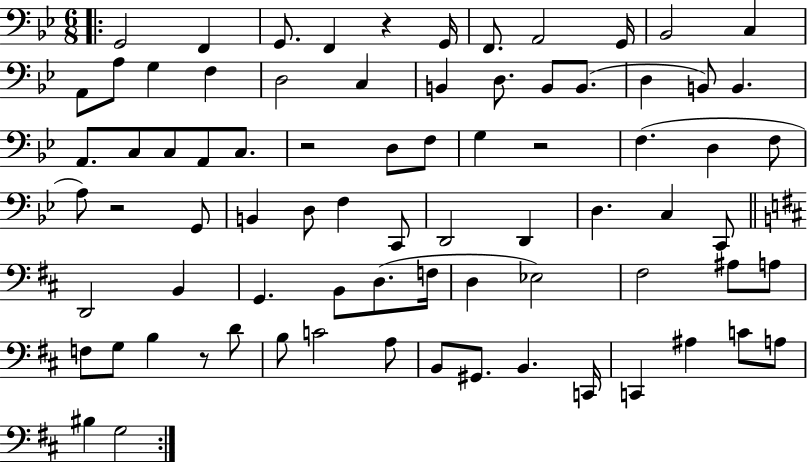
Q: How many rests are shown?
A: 5